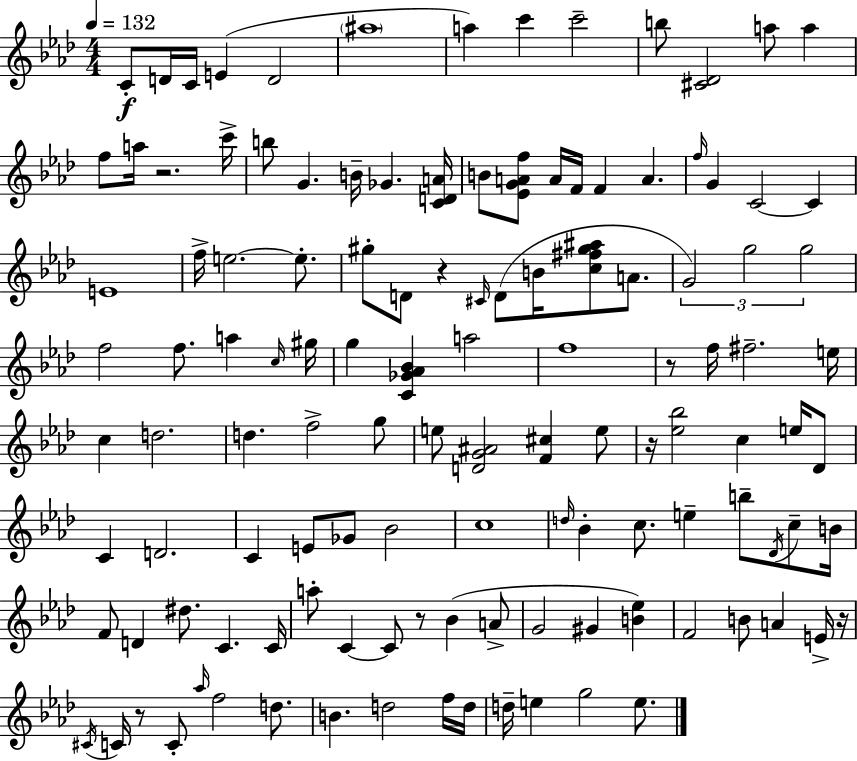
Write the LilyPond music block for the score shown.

{
  \clef treble
  \numericTimeSignature
  \time 4/4
  \key aes \major
  \tempo 4 = 132
  c'8-.\f d'16 c'16 e'4( d'2 | \parenthesize ais''1 | a''4) c'''4 c'''2-- | b''8 <cis' des'>2 a''8 a''4 | \break f''8 a''16 r2. c'''16-> | b''8 g'4. b'16-- ges'4. <c' d' a'>16 | b'8 <ees' g' a' f''>8 a'16 f'16 f'4 a'4. | \grace { f''16 } g'4 c'2~ c'4 | \break e'1 | f''16-> e''2.~ e''8.-. | gis''8-. d'8 r4 \grace { cis'16 }( d'8 b'16 <c'' fis'' gis'' ais''>8 a'8. | \tuplet 3/2 { g'2) g''2 g''2 } | \break f''2 f''8. a''4 \grace { c''16 } gis''16 | g''4 <c' ges' aes' bes'>4 a''2 | f''1 | r8 f''16 fis''2.-- e''16 | \break c''4 d''2. | d''4. f''2-> g''8 | e''8 <d' g' ais'>2 <f' cis''>4 e''8 | r16 <ees'' bes''>2 c''4 e''16 des'8 | \break c'4 d'2. | c'4 e'8 ges'8 bes'2 | c''1 | \grace { d''16 } bes'4-. c''8. e''4-- b''8-- \acciaccatura { des'16 } c''8-- b'16 | \break f'8 d'4 dis''8. c'4. c'16 | a''8-. c'4~ c'8 r8 bes'4( a'8-> | g'2 gis'4 <b' ees''>4) | f'2 b'8 a'4 e'16-> r16 | \break \acciaccatura { cis'16 } c'16 r8 c'8-. \grace { aes''16 } f''2 d''8. | b'4. d''2 f''16 d''16 | d''16-- e''4 g''2 e''8. | \bar "|."
}